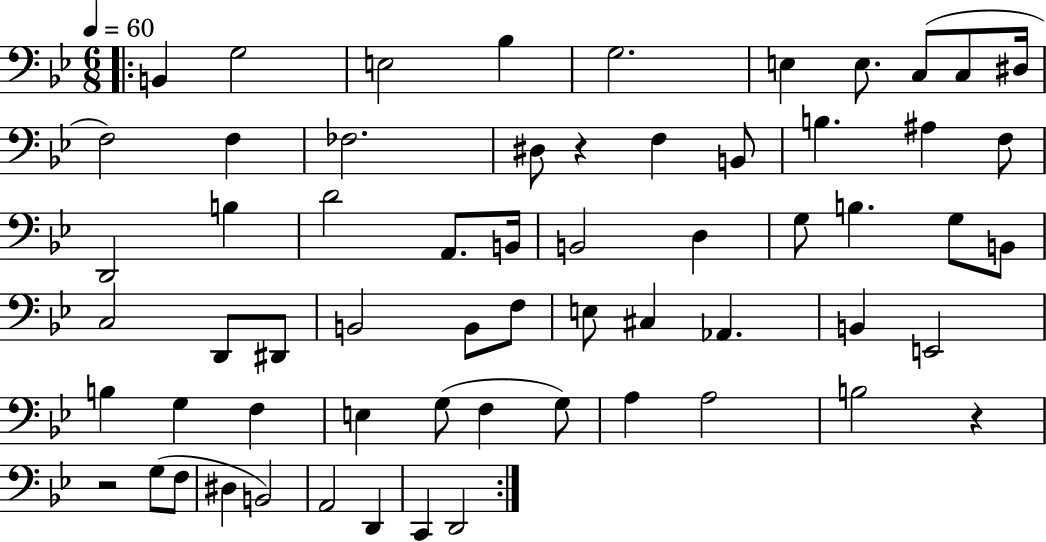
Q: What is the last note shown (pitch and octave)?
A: D2